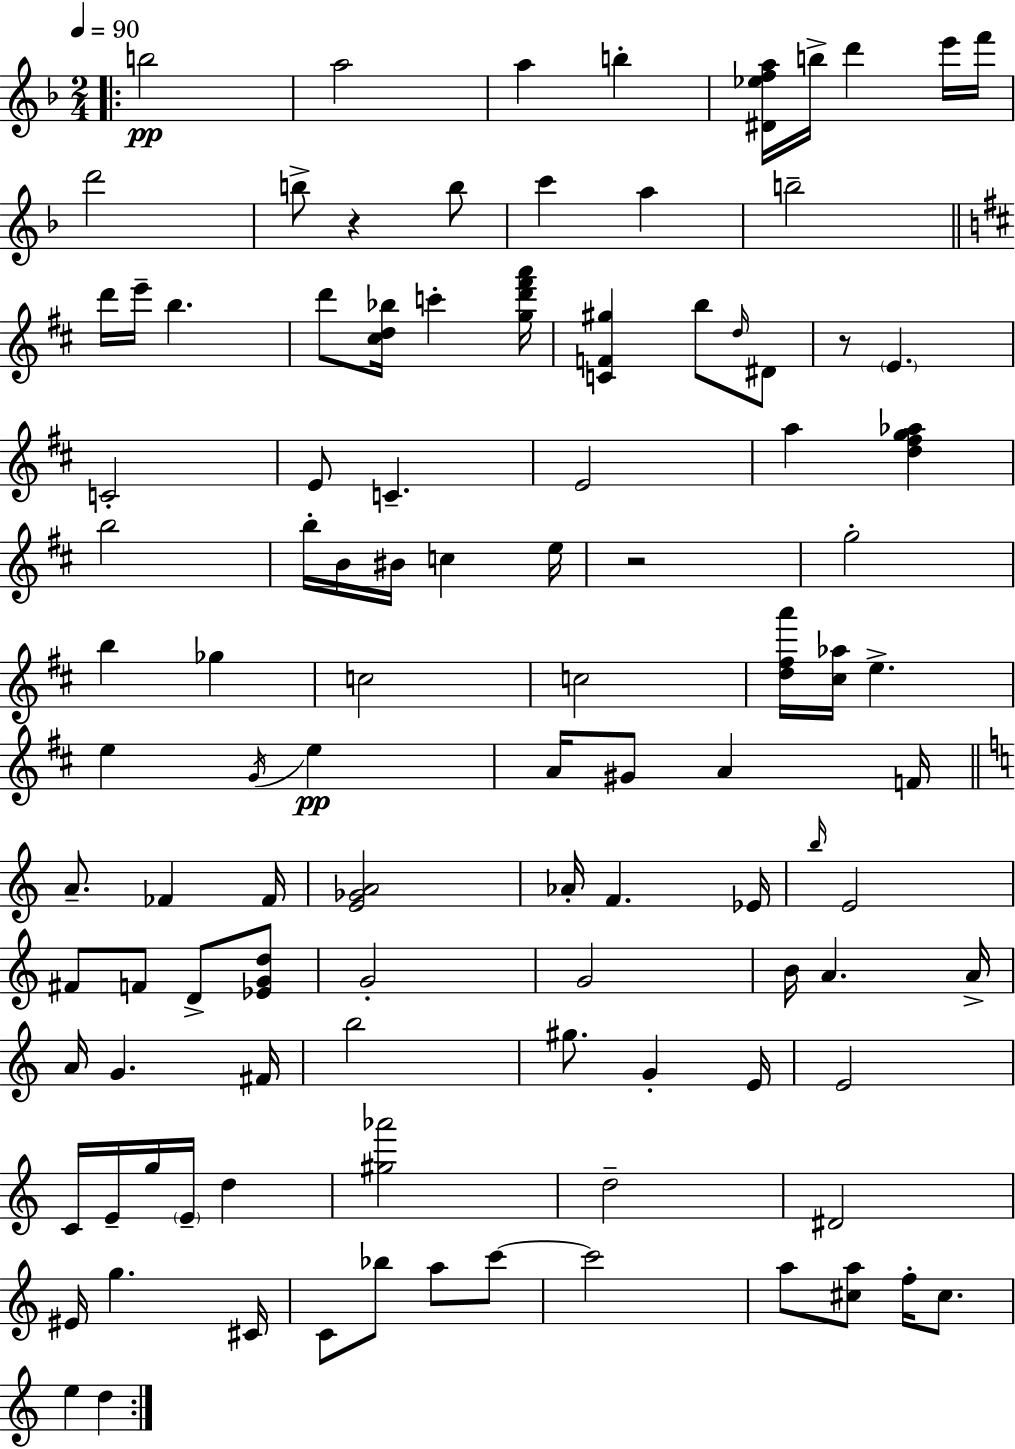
B5/h A5/h A5/q B5/q [D#4,Eb5,F5,A5]/s B5/s D6/q E6/s F6/s D6/h B5/e R/q B5/e C6/q A5/q B5/h D6/s E6/s B5/q. D6/e [C#5,D5,Bb5]/s C6/q [G5,D6,F#6,A6]/s [C4,F4,G#5]/q B5/e {D5/s} D#4/e R/e E4/q. C4/h E4/e C4/q. E4/h A5/q [D5,F#5,G5,Ab5]/q B5/h B5/s B4/s B#4/s C5/q E5/s R/h G5/h B5/q Gb5/q C5/h C5/h [D5,F#5,A6]/s [C#5,Ab5]/s E5/q. E5/q {G4/s} E5/q A4/s G#4/e A4/q F4/s A4/e. Fb4/q Fb4/s [E4,Gb4,A4]/h Ab4/s F4/q. Eb4/s {B5/s} E4/h F#4/e F4/e D4/e [Eb4,G4,D5]/e G4/h G4/h B4/s A4/q. A4/s A4/s G4/q. F#4/s B5/h G#5/e. G4/q E4/s E4/h C4/s E4/s G5/s E4/s D5/q [G#5,Ab6]/h D5/h D#4/h E#4/s G5/q. C#4/s C4/e Bb5/e A5/e C6/e C6/h A5/e [C#5,A5]/e F5/s C#5/e. E5/q D5/q